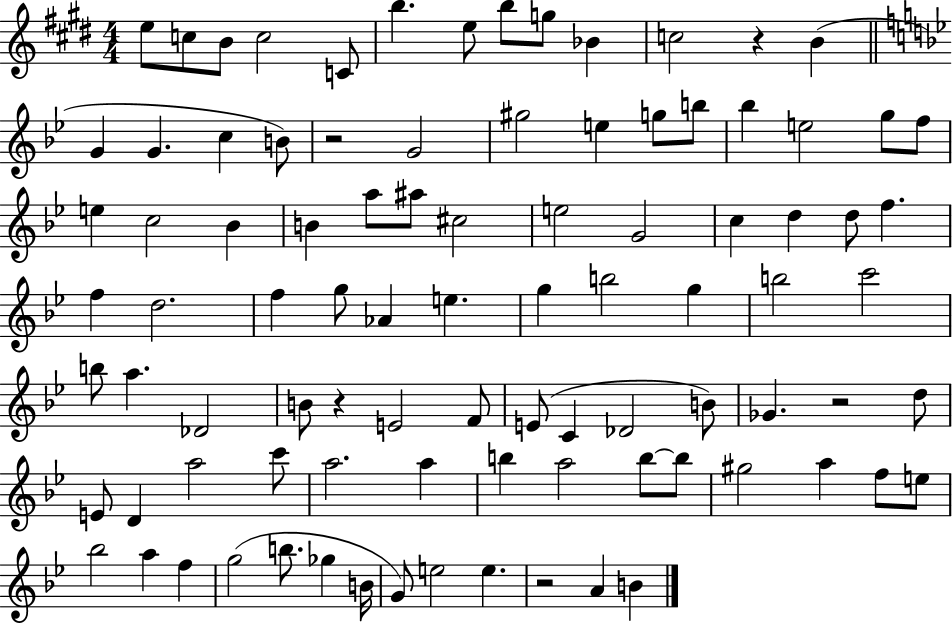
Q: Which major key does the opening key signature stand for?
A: E major